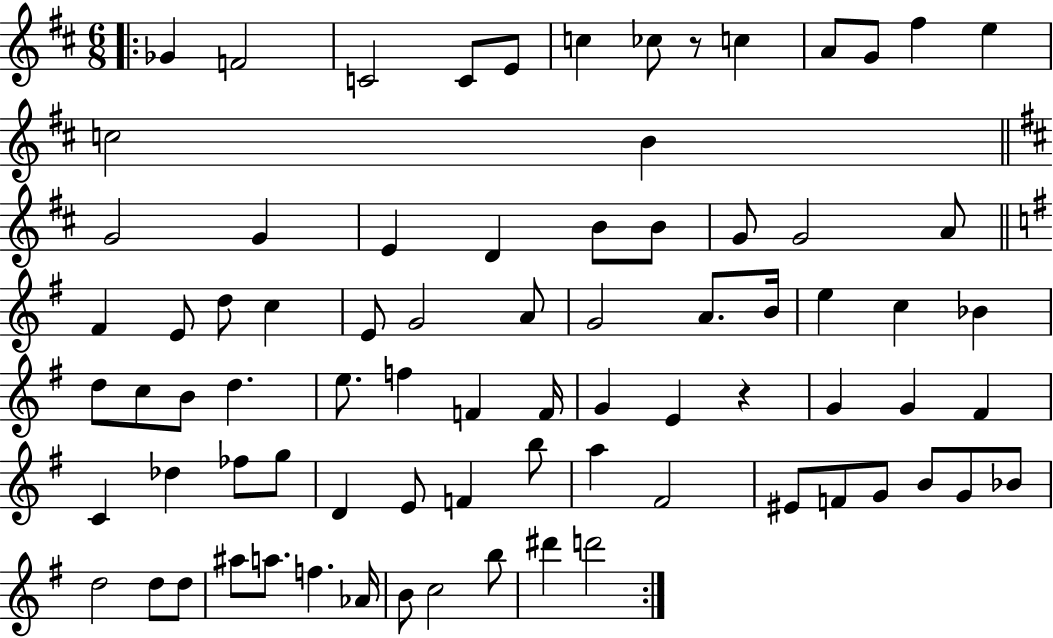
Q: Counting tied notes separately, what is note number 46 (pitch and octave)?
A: E4